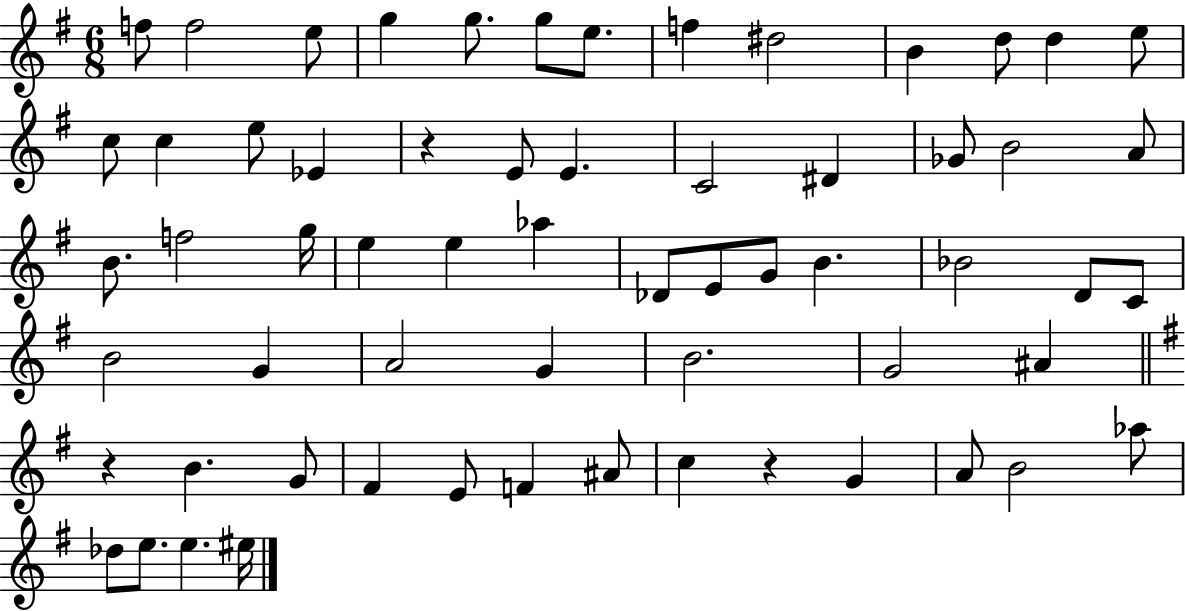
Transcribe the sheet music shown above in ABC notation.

X:1
T:
M:6/8
L:1/8
K:G
=f =f4 e | g2 g3/2 g e3/2 | =f2 ^d4 | B2 d d2 e |
c c2 e _E2 | z2 E E3 | C4 ^D2 | _G B4 A |
B3/2 =f4 g/2 | e2 e2 _a2 | _D E G B3 | _B4 D C |
B4 G2 | A4 G2 | B6 | G4 ^A2 ||
K:G
z2 B3 G | F2 E =F2 ^A | c2 z2 G2 | A B4 _a |
_d e3/2 e3 ^e/2 |]